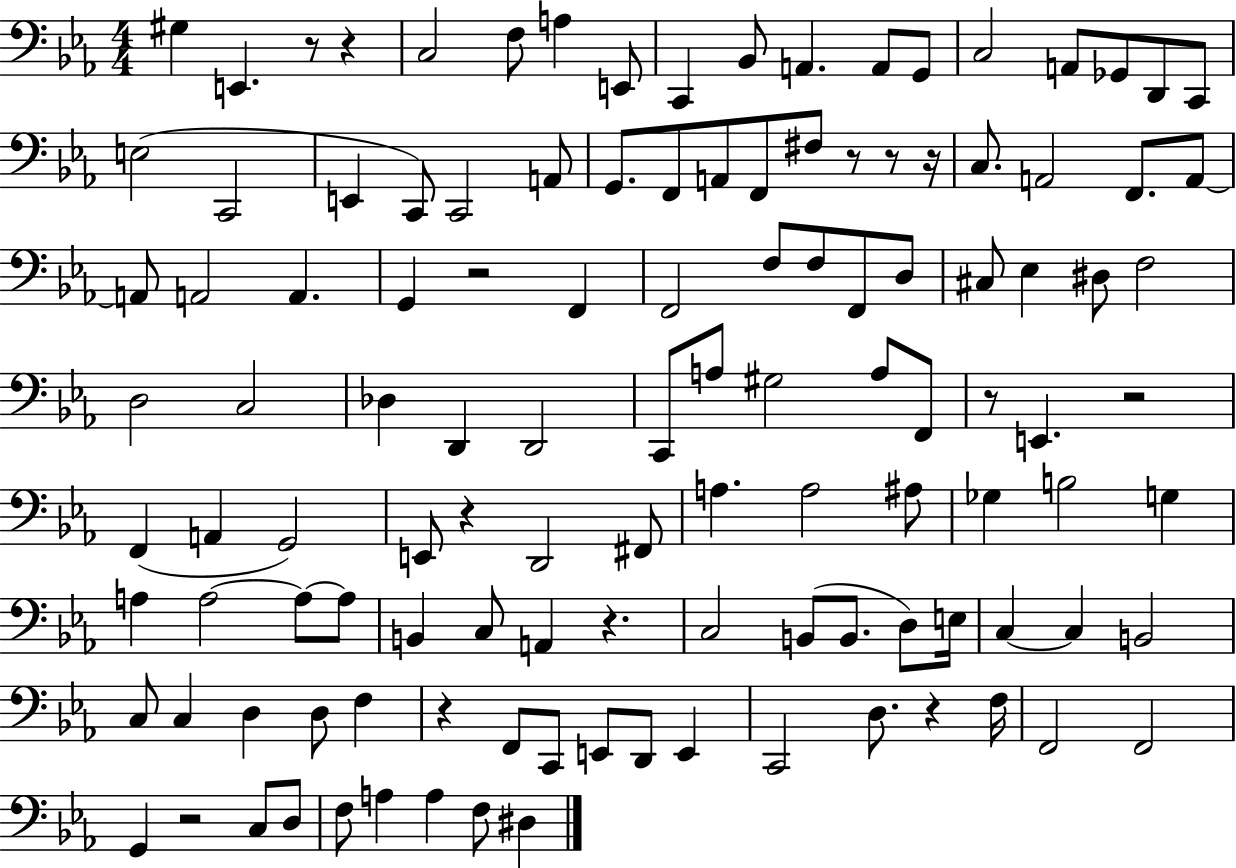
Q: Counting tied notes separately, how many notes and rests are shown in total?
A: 119